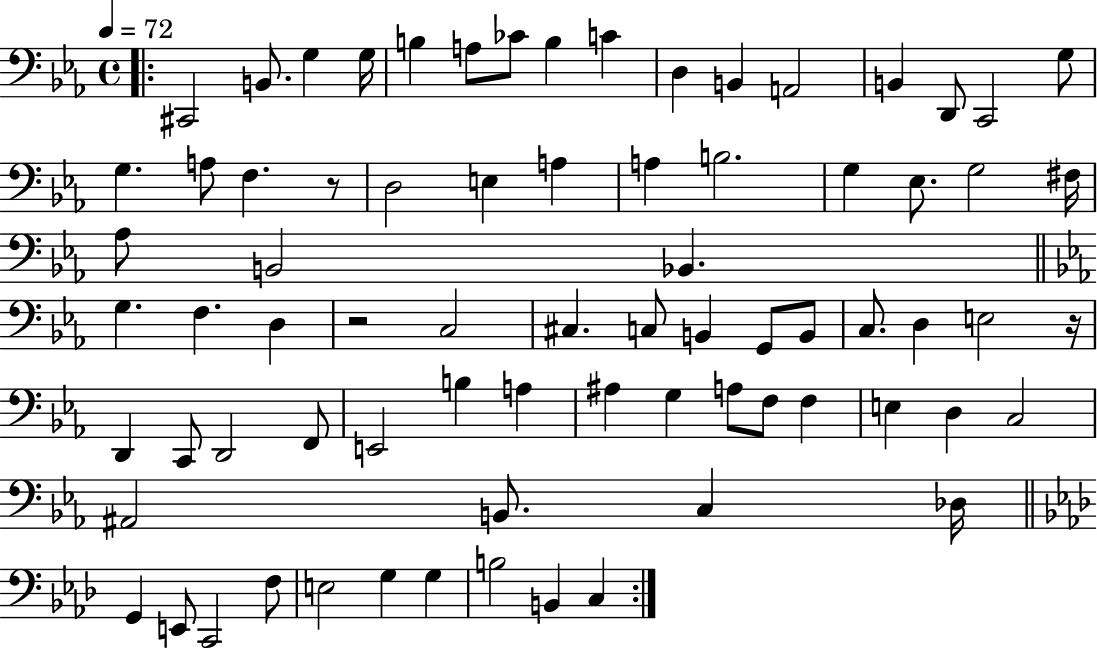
C#2/h B2/e. G3/q G3/s B3/q A3/e Cb4/e B3/q C4/q D3/q B2/q A2/h B2/q D2/e C2/h G3/e G3/q. A3/e F3/q. R/e D3/h E3/q A3/q A3/q B3/h. G3/q Eb3/e. G3/h F#3/s Ab3/e B2/h Bb2/q. G3/q. F3/q. D3/q R/h C3/h C#3/q. C3/e B2/q G2/e B2/e C3/e. D3/q E3/h R/s D2/q C2/e D2/h F2/e E2/h B3/q A3/q A#3/q G3/q A3/e F3/e F3/q E3/q D3/q C3/h A#2/h B2/e. C3/q Db3/s G2/q E2/e C2/h F3/e E3/h G3/q G3/q B3/h B2/q C3/q